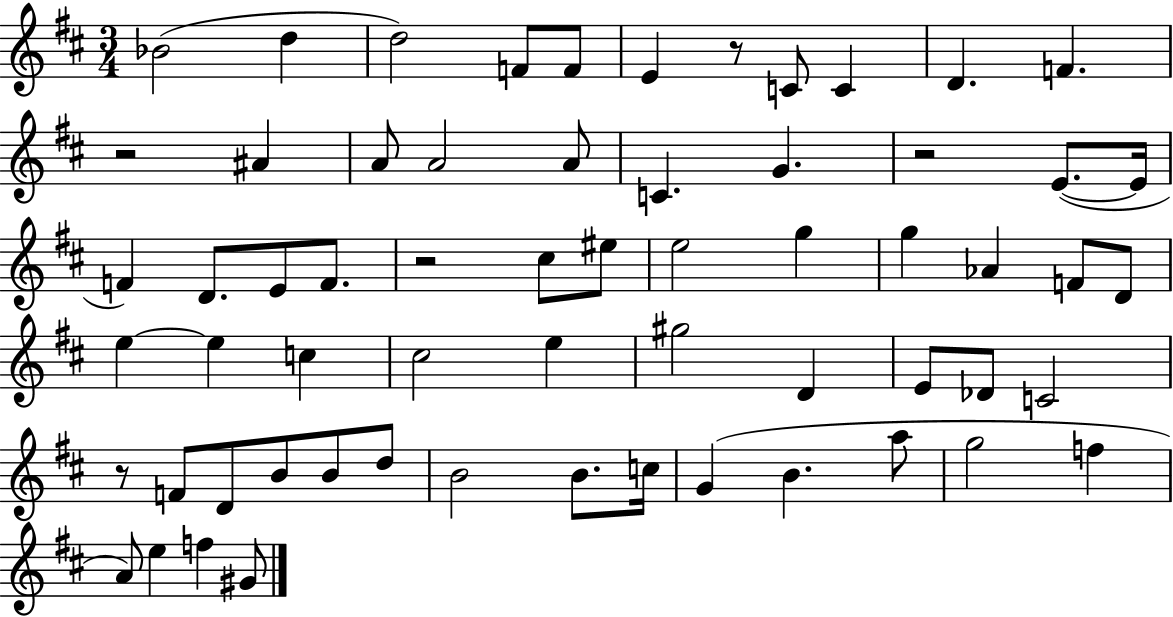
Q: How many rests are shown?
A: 5